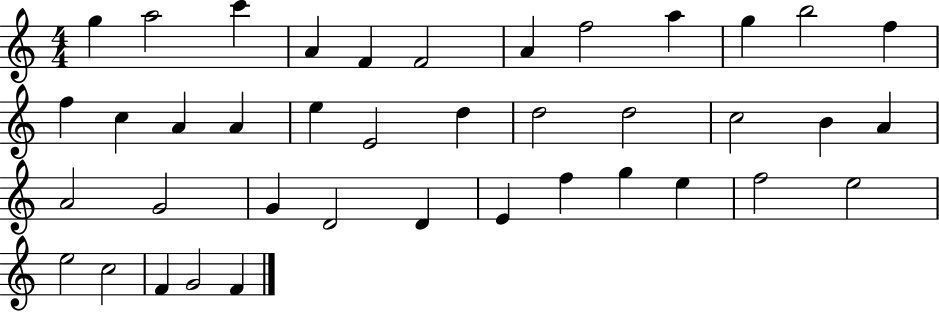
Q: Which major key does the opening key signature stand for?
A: C major